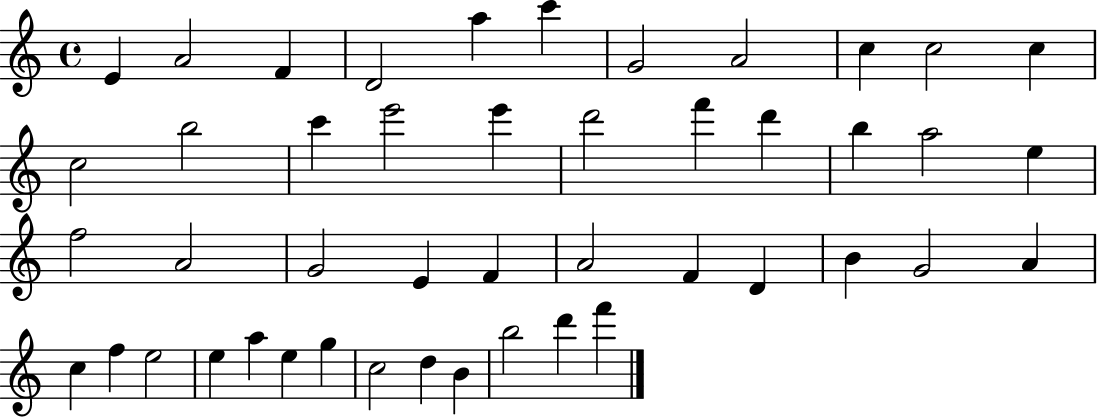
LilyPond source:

{
  \clef treble
  \time 4/4
  \defaultTimeSignature
  \key c \major
  e'4 a'2 f'4 | d'2 a''4 c'''4 | g'2 a'2 | c''4 c''2 c''4 | \break c''2 b''2 | c'''4 e'''2 e'''4 | d'''2 f'''4 d'''4 | b''4 a''2 e''4 | \break f''2 a'2 | g'2 e'4 f'4 | a'2 f'4 d'4 | b'4 g'2 a'4 | \break c''4 f''4 e''2 | e''4 a''4 e''4 g''4 | c''2 d''4 b'4 | b''2 d'''4 f'''4 | \break \bar "|."
}